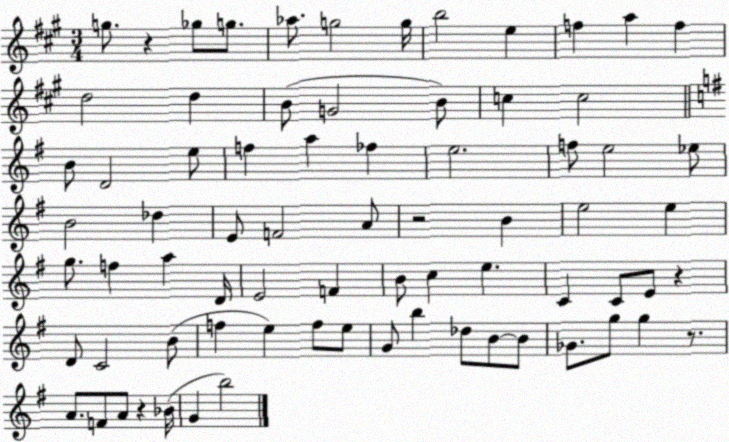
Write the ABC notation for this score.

X:1
T:
M:3/4
L:1/8
K:A
=g3/2 z2 _g =g3/2 | _a3/2 =g4 =g/2 | b4 e2 | =f2 a2 =f2 |
d4 d2 | (B =G4 B) | =c2 =c4 ||
K:G
B D4 e | =f2 a2 _f2 | e6 | =f e4 _e |
B4 _d2 | E =F4 A | z4 B2 | e4 e2 |
g3/2 =f2 a2 D/2 | E4 =F2 | B c2 e3 | C2 C E z2 |
D C4 (B | =f2 e2) =f e | G b2 _d B- B | _G3/2 =g =g2 z3/2 |
A3/2 =F A z2 (_B/2 | G2 b4) |]